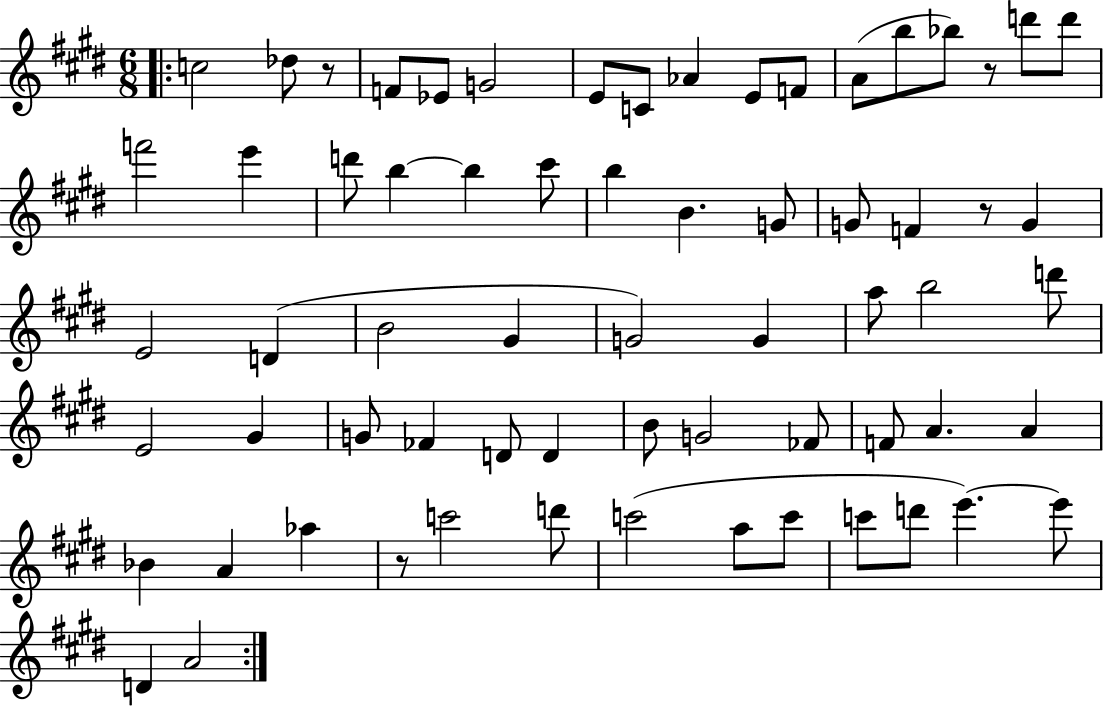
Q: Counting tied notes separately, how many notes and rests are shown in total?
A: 66